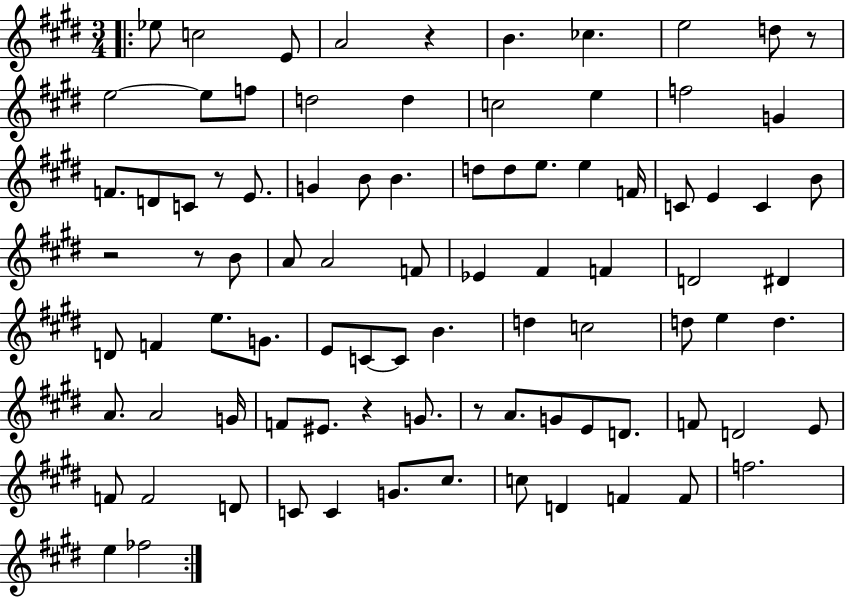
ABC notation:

X:1
T:
M:3/4
L:1/8
K:E
|: _e =c4 =E | A4 z2 | B3 _c3 | e4 =d z |
e4- e =f | =d4 =d2 | =c4 e2 | =f4 =G2 |
=F3/2 =D =C z E3/2 | =G2 B B3 | =d =d e3/2 e2 =F/2 | =C E2 =C2 B |
z4 z B | A A4 =F | _E2 F2 =F2 | =D4 ^D2 |
=D =F2 e3/2 =G3/2 | E =C- =C B3 | =d2 =c4 | =d e2 =d3 |
A3/2 A4 =G/2 | =F ^E3/2 z2 =G3/2 | z A3/2 =G E =D3/2 | =F =D4 E |
=F =F4 =D | =C =C2 =G3/2 ^c3/2 | =c =D2 =F2 =F | =f6 |
e2 _f4 :|